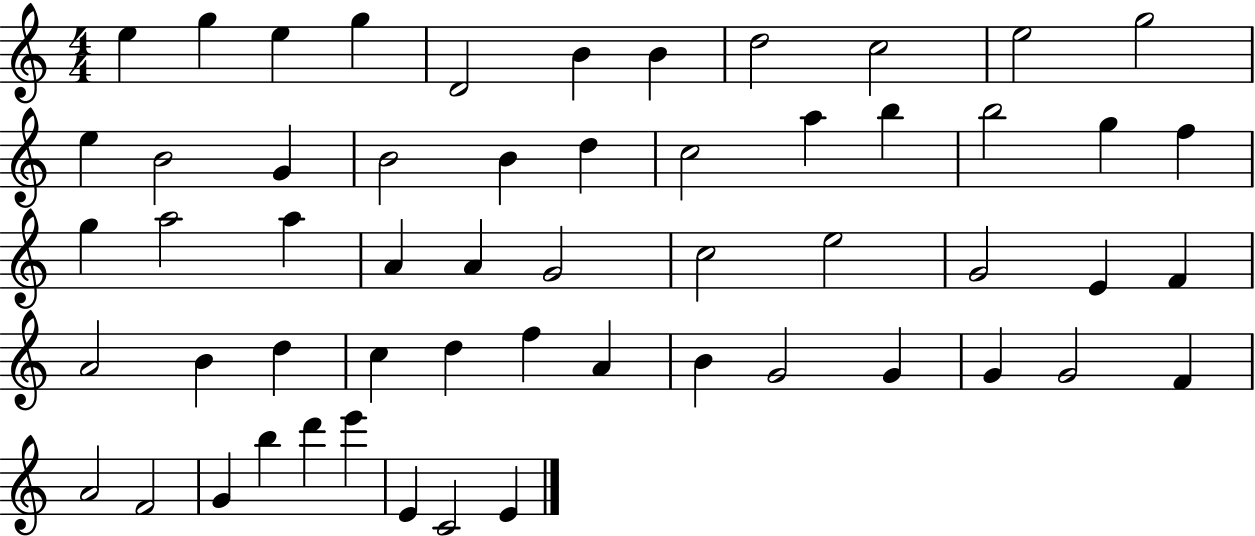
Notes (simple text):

E5/q G5/q E5/q G5/q D4/h B4/q B4/q D5/h C5/h E5/h G5/h E5/q B4/h G4/q B4/h B4/q D5/q C5/h A5/q B5/q B5/h G5/q F5/q G5/q A5/h A5/q A4/q A4/q G4/h C5/h E5/h G4/h E4/q F4/q A4/h B4/q D5/q C5/q D5/q F5/q A4/q B4/q G4/h G4/q G4/q G4/h F4/q A4/h F4/h G4/q B5/q D6/q E6/q E4/q C4/h E4/q